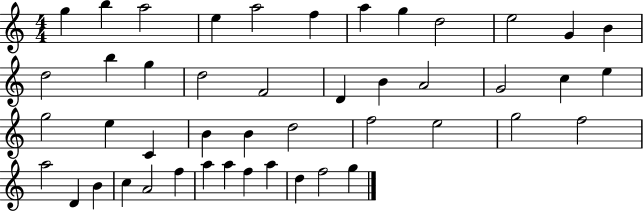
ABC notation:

X:1
T:
M:4/4
L:1/8
K:C
g2 b2 a4 | e2 a4 f2 | a2 g2 d4 | e4 G2 B2 |
d4 b2 g2 | d4 F4 | D2 B2 A4 | G4 c2 e2 |
g4 e2 C2 | B2 B2 d4 | f4 e4 | g4 f4 |
a4 D2 B2 | c2 A4 f2 | a2 a2 f2 a2 | d2 f4 g2 |]